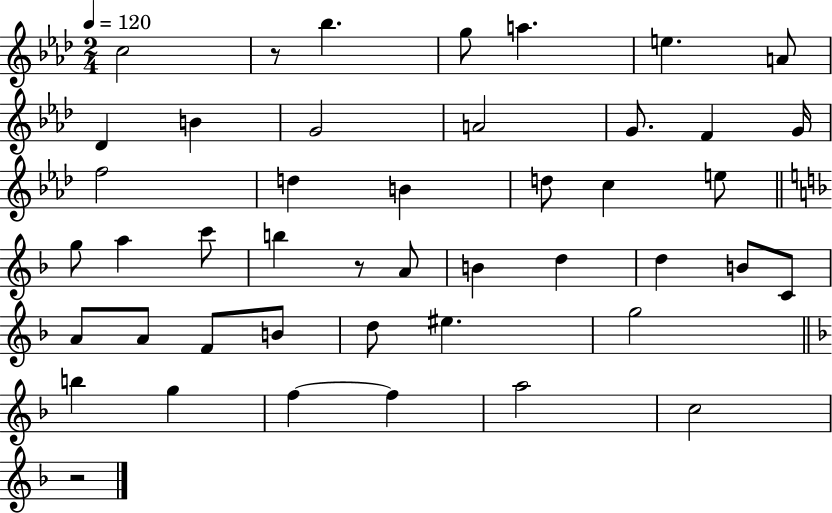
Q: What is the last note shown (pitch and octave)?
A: C5